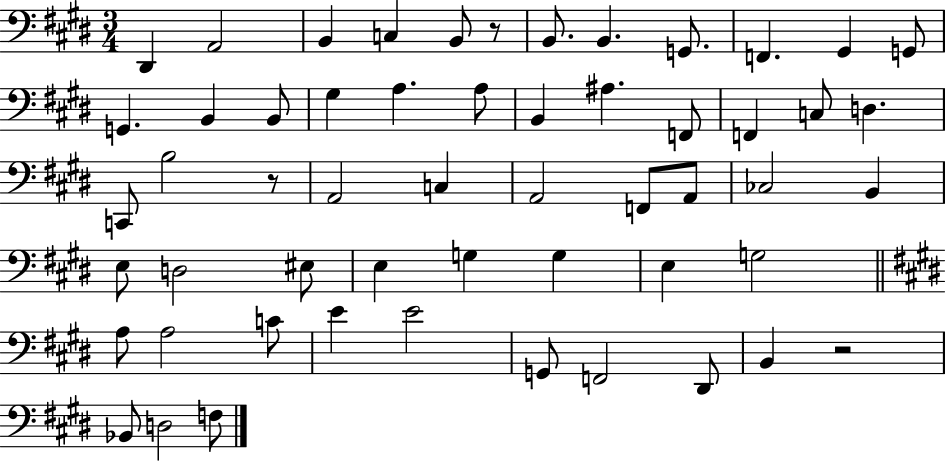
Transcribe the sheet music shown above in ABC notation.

X:1
T:
M:3/4
L:1/8
K:E clef=bass
D,,2 A,,4 | B,,2 =C,2 B,, z | B,,3/2 B,,3 =G,,3/2 | =F,,3 G,,2 =G,, |
=G,,3 B,,2 B,, | G,2 A,3 A, | B,,2 ^A,3 =F,, | =F,,2 =C, =D,3 |
=C,, B,4 z | A,,4 =C,2 | A,,4 =F,, A,, | _C,4 B,,2 |
E, =D,4 ^E, | E,2 =G,2 =G,2 | E,2 =G,4 ||
K:E clef=bass
A, A,4 =C | E2 E4 | =G,, =F,,4 D,, | B,,2 z4 |
_B,, =D,4 =F, |]